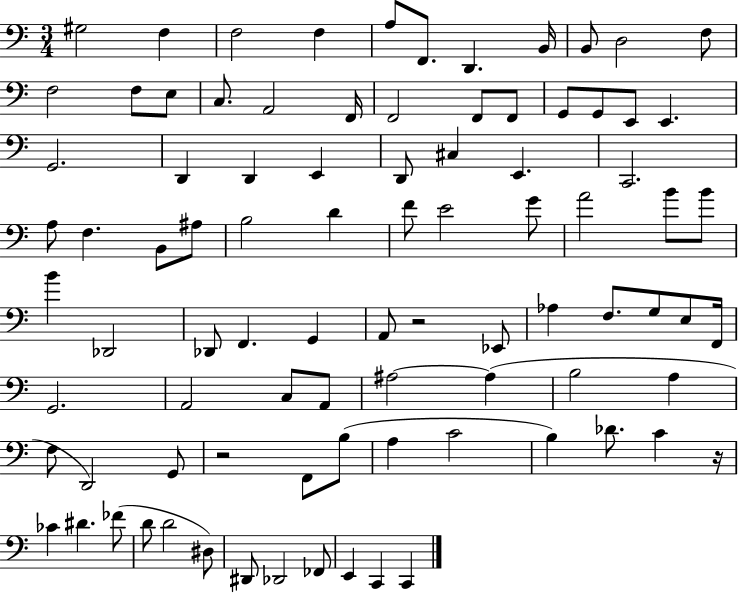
G#3/h F3/q F3/h F3/q A3/e F2/e. D2/q. B2/s B2/e D3/h F3/e F3/h F3/e E3/e C3/e. A2/h F2/s F2/h F2/e F2/e G2/e G2/e E2/e E2/q. G2/h. D2/q D2/q E2/q D2/e C#3/q E2/q. C2/h. A3/e F3/q. B2/e A#3/e B3/h D4/q F4/e E4/h G4/e A4/h B4/e B4/e B4/q Db2/h Db2/e F2/q. G2/q A2/e R/h Eb2/e Ab3/q F3/e. G3/e E3/e F2/s G2/h. A2/h C3/e A2/e A#3/h A#3/q B3/h A3/q F3/e D2/h G2/e R/h F2/e B3/e A3/q C4/h B3/q Db4/e. C4/q R/s Cb4/q D#4/q. Fb4/e D4/e D4/h D#3/e D#2/e Db2/h Fb2/e E2/q C2/q C2/q